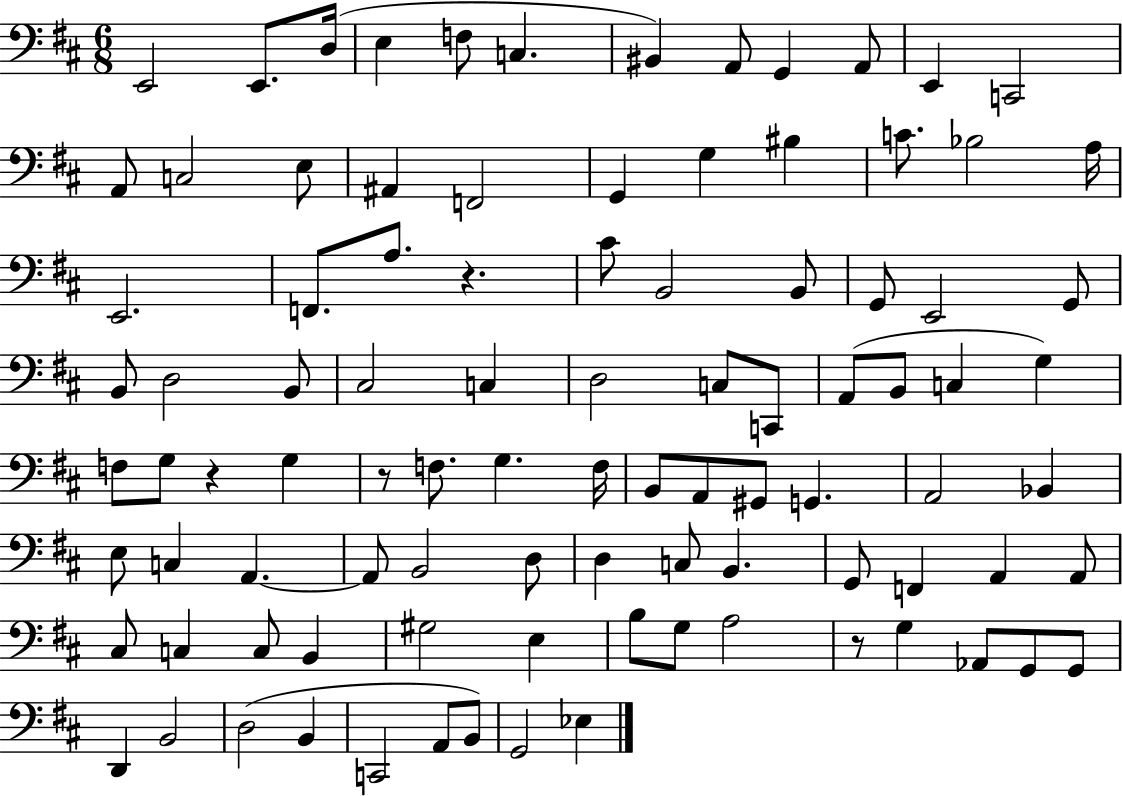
{
  \clef bass
  \numericTimeSignature
  \time 6/8
  \key d \major
  e,2 e,8. d16( | e4 f8 c4. | bis,4) a,8 g,4 a,8 | e,4 c,2 | \break a,8 c2 e8 | ais,4 f,2 | g,4 g4 bis4 | c'8. bes2 a16 | \break e,2. | f,8. a8. r4. | cis'8 b,2 b,8 | g,8 e,2 g,8 | \break b,8 d2 b,8 | cis2 c4 | d2 c8 c,8 | a,8( b,8 c4 g4) | \break f8 g8 r4 g4 | r8 f8. g4. f16 | b,8 a,8 gis,8 g,4. | a,2 bes,4 | \break e8 c4 a,4.~ | a,8 b,2 d8 | d4 c8 b,4. | g,8 f,4 a,4 a,8 | \break cis8 c4 c8 b,4 | gis2 e4 | b8 g8 a2 | r8 g4 aes,8 g,8 g,8 | \break d,4 b,2 | d2( b,4 | c,2 a,8 b,8) | g,2 ees4 | \break \bar "|."
}